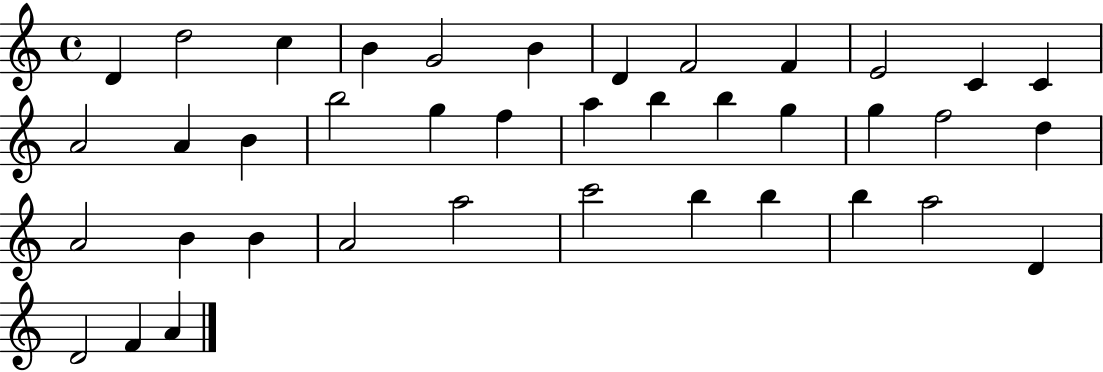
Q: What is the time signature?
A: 4/4